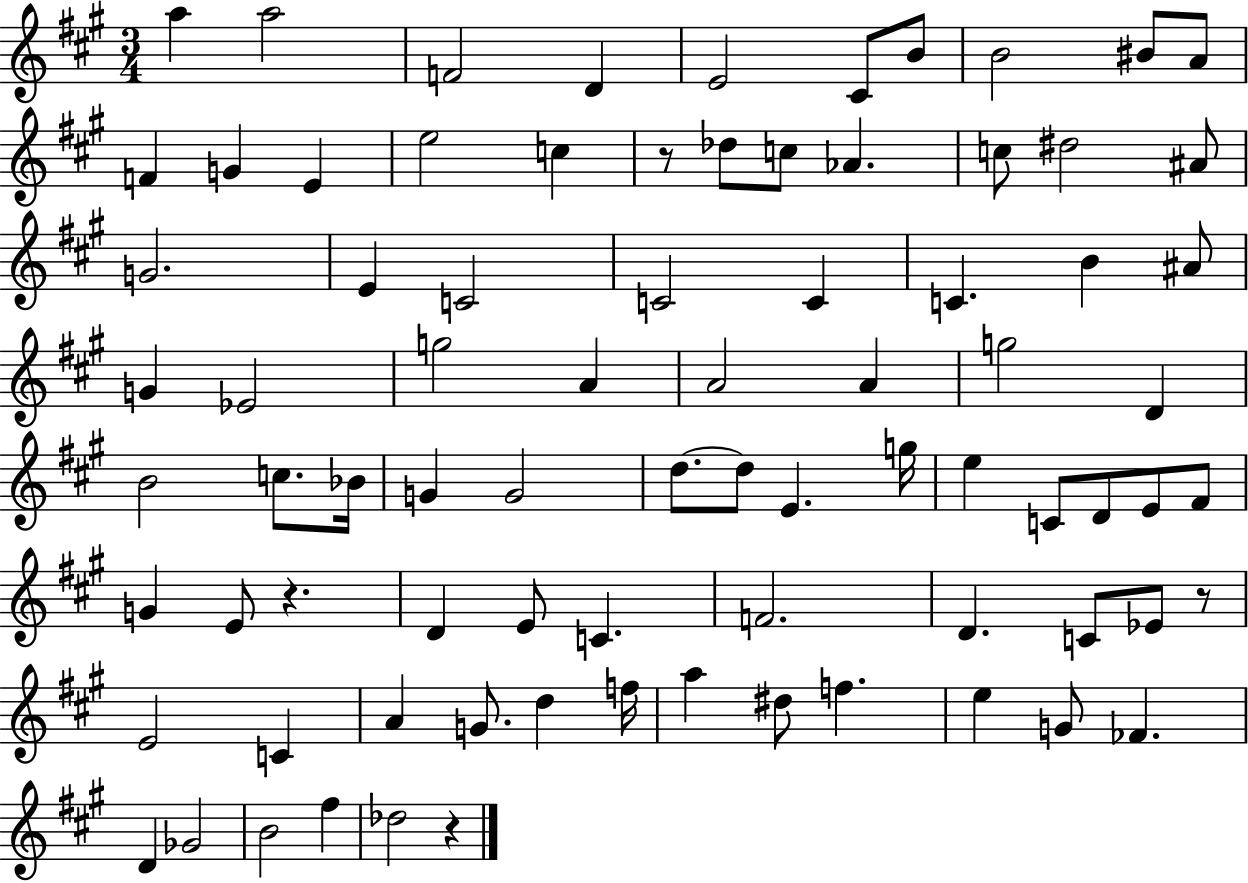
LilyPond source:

{
  \clef treble
  \numericTimeSignature
  \time 3/4
  \key a \major
  a''4 a''2 | f'2 d'4 | e'2 cis'8 b'8 | b'2 bis'8 a'8 | \break f'4 g'4 e'4 | e''2 c''4 | r8 des''8 c''8 aes'4. | c''8 dis''2 ais'8 | \break g'2. | e'4 c'2 | c'2 c'4 | c'4. b'4 ais'8 | \break g'4 ees'2 | g''2 a'4 | a'2 a'4 | g''2 d'4 | \break b'2 c''8. bes'16 | g'4 g'2 | d''8.~ d''8 e'4. g''16 | e''4 c'8 d'8 e'8 fis'8 | \break g'4 e'8 r4. | d'4 e'8 c'4. | f'2. | d'4. c'8 ees'8 r8 | \break e'2 c'4 | a'4 g'8. d''4 f''16 | a''4 dis''8 f''4. | e''4 g'8 fes'4. | \break d'4 ges'2 | b'2 fis''4 | des''2 r4 | \bar "|."
}